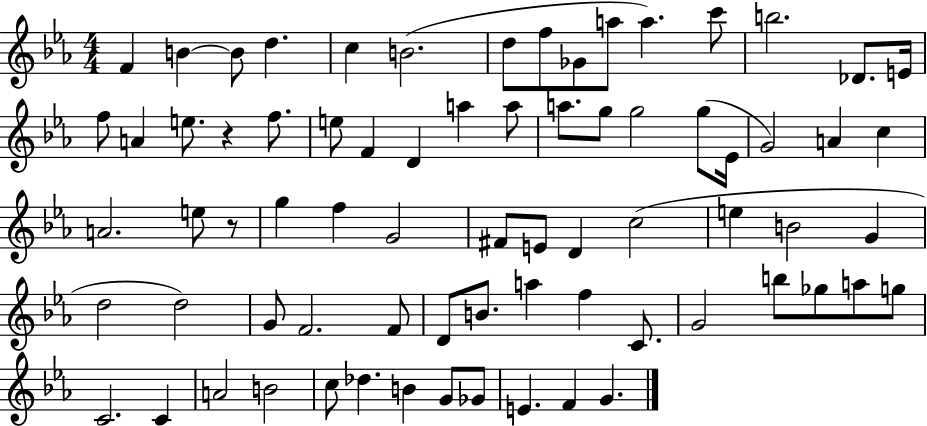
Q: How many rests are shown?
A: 2